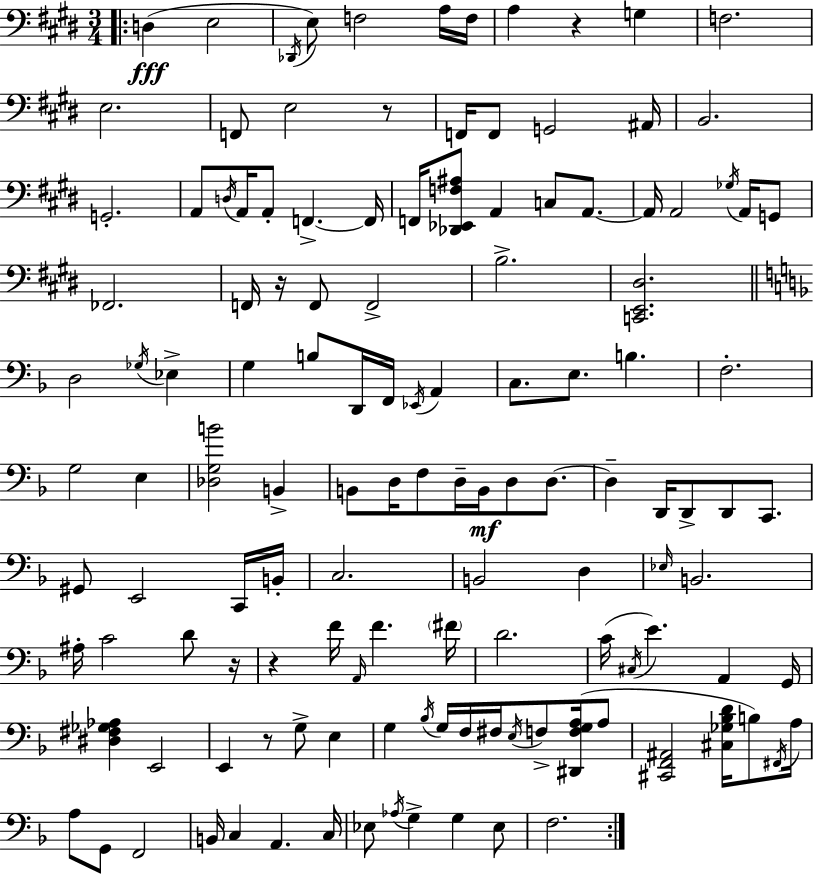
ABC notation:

X:1
T:
M:3/4
L:1/8
K:E clef=bass
|: (!fff!=D,2 E,4 | {/_D,,/2} E,) =F,4 A,/2 =F,/2 | A,2 z2 =G,2 | =F,6 |
E,6 | =F,, E,4 z | =F,,/2 =F,, =G,,4 ^A,,/2 | B,,6 |
.=G,,6 | A,, {/=D,/2} A,,/2 .A,, !accent!=F,,3- =F,,/2 | =F,,/2 [_D,,_E,,=F,^A,] =A,,2 =C, =A,,3/2- | A,,/2 A,,4 {/_G,/2} A,,/2 =G,, |
_F,,6 | =F,,/2 z/2 =F,, !accent!=F,,4 | !accent!B,6 | [=C,,E,,D,]6 ||
K:Dm clef=bass
D,4 {/_G,/2} !accent!_E,2 | G,2 =B, D,,/2 F,,/2 {/_E,,/2} A,,2 | C,3/2 E,3/2 =B,3 | .F,6 |
G,4 E,2 | [_D,G,=B]4 !accent!=B,,2 | =B,, D,/2 F, !tenuto!D,/2 !mf!=B,,/2 D, D,3/2- | !tenuto!D,2 D,,/2 !accent!D,, D,, C,,3/2 |
^G,, E,,4 C,,/2 .=B,,/2 | C,6 | =B,,4 D,2 | {_E,/2} =B,,6 |
.^A,/2 C4 D z/2 | z2 F/2 {A,,/2} F3 ^F/2 | D6 | (C/2 {/^C,/2} E3) A,,2 G,,/2 |
[^D,^F,_G,_A,]2 E,,4 | E,,2 z !accent!G, E,2 | G,2 {/B,/2} G,/2 F,/2 ^F,/2 {/E,/2} !accent!=F, ([^D,,=F,G,A,]/2 A, | [^C,,F,,^A,,]4 [^C,_G,B,D]/2 =B,) {/^F,,/2} =A,/2 |
A, G,, F,,4 | =B,,/2 C,2 A,,3 C,/2 | _E, {/_A,/2} !accent!G,2 G,2 _E, | F,6 :|